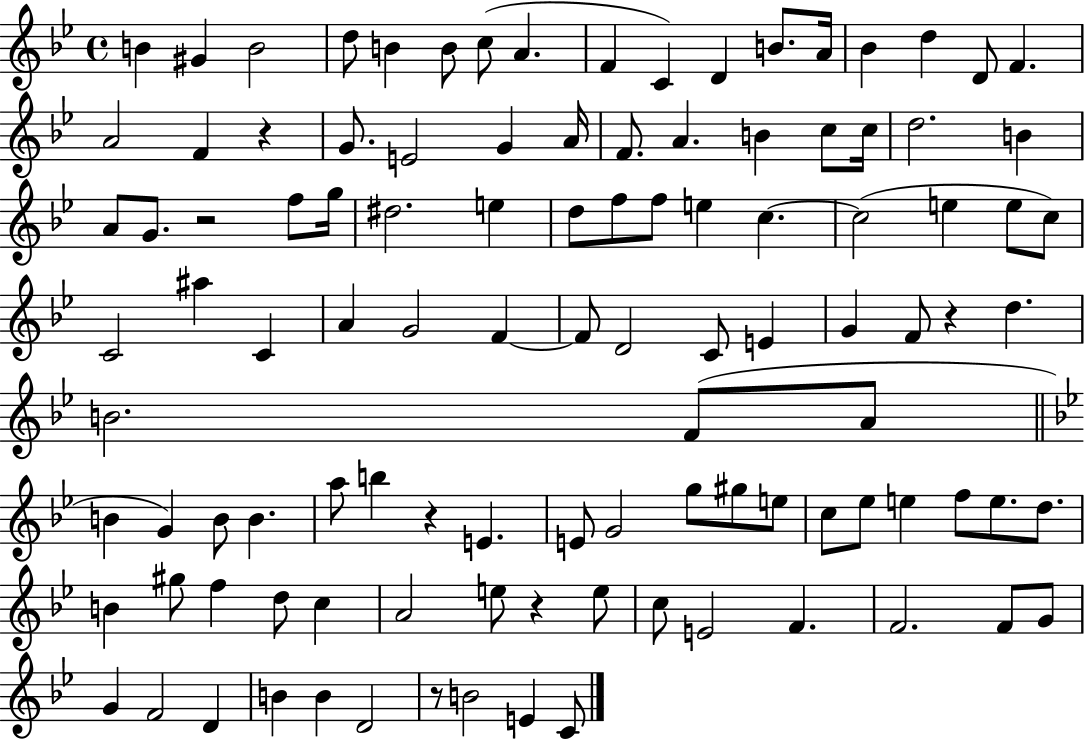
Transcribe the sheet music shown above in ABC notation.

X:1
T:
M:C
L:1/8
K:Bb
=B2 ^G2 =B4 | d =B2 =B (c A3 | F2 C2) D2 =B3/2 A/2 | B2 d2 D F3 |
A4 F2 z2 | G3/2 =E4 G2 A/2 | F3/2 A3 =B2 c c/2 | d6 =B2 |
A G3/2 z4 f g/2 | ^d6 =e2 | d f f =e2 c3- | (c4 =e2 =e c) |
C4 ^a2 C2 | A2 G4 F2- | F D4 C =E2 | G2 F z2 d3 |
=B6 (F A ||
K:Gm
=B2 G2) =B =B3 | a =b2 z2 =E3 | =E G4 g ^g =e | c e =e2 f =e3/2 d3/2 |
=B2 ^g f2 d c2 | A4 =e z2 =e | c =E4 F3 | F6 F G |
G2 F4 D2 | =B2 =B2 D4 | z =B4 =E2 C |]